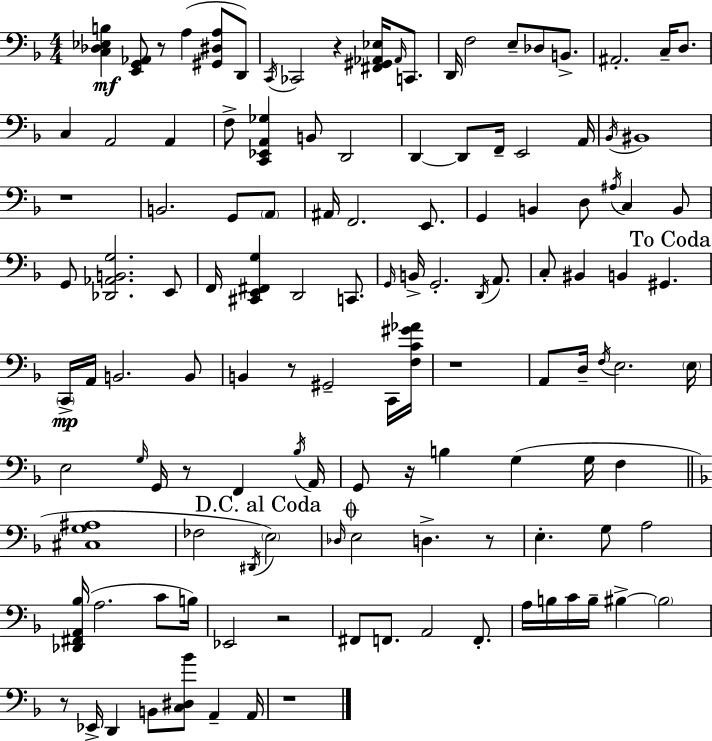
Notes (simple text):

[C3,Db3,Eb3,B3]/q [E2,G2,Ab2]/e R/e A3/q [G#2,D#3,A3]/e D2/e {C2/s} Cb2/h R/q [F#2,G#2,Ab2,Eb3]/s {Ab2/s} C2/e. D2/s F3/h E3/e Db3/e B2/e. A#2/h. C3/s D3/e. C3/q A2/h A2/q F3/e [C2,Eb2,A2,Gb3]/q B2/e D2/h D2/q D2/e F2/s E2/h A2/s {Bb2/s} B#2/w R/w B2/h. G2/e A2/e A#2/s F2/h. E2/e. G2/q B2/q D3/e {A#3/s} C3/q B2/e G2/e [Db2,Ab2,B2,G3]/h. E2/e F2/s [C#2,E2,F#2,G3]/q D2/h C2/e. {G2/s} B2/s G2/h. {D2/s} A2/e. C3/e B#2/q B2/q G#2/q. C2/s A2/s B2/h. B2/e B2/q R/e G#2/h C2/s [F3,C4,G#4,Ab4]/s R/w A2/e D3/s {F3/s} E3/h. E3/s E3/h {G3/s} G2/s R/e F2/q {Bb3/s} A2/s G2/e R/s B3/q G3/q G3/s F3/q [C#3,G3,A#3]/w Fb3/h {D#2/s} E3/h {Db3/s} E3/h D3/q. R/e E3/q. G3/e A3/h [Db2,F#2,A2,Bb3]/s A3/h. C4/e B3/s Eb2/h R/h F#2/e F2/e. A2/h F2/e. A3/s B3/s C4/s B3/s B#3/q B#3/h R/e Eb2/s D2/q B2/e [C3,D#3,Bb4]/e A2/q A2/s R/w